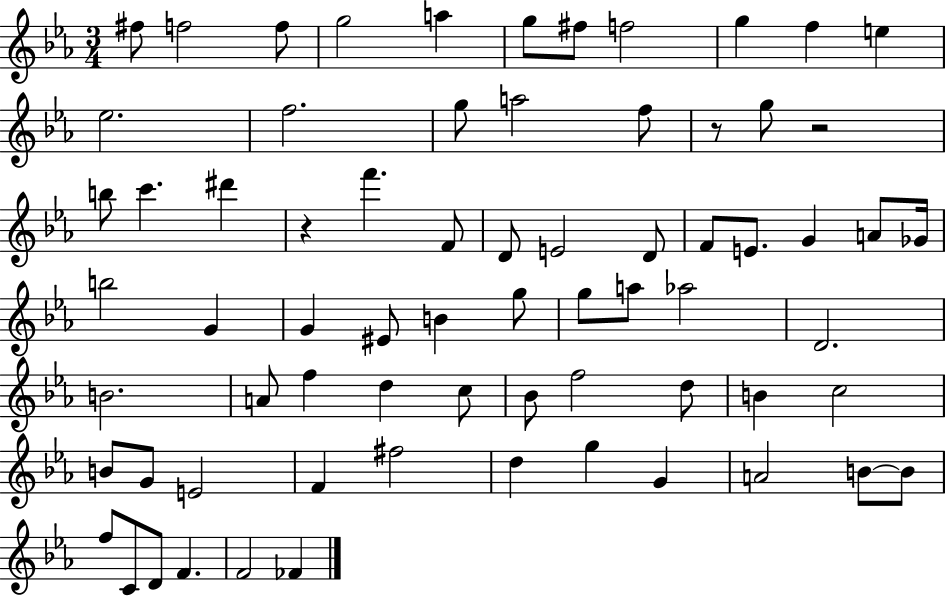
{
  \clef treble
  \numericTimeSignature
  \time 3/4
  \key ees \major
  fis''8 f''2 f''8 | g''2 a''4 | g''8 fis''8 f''2 | g''4 f''4 e''4 | \break ees''2. | f''2. | g''8 a''2 f''8 | r8 g''8 r2 | \break b''8 c'''4. dis'''4 | r4 f'''4. f'8 | d'8 e'2 d'8 | f'8 e'8. g'4 a'8 ges'16 | \break b''2 g'4 | g'4 eis'8 b'4 g''8 | g''8 a''8 aes''2 | d'2. | \break b'2. | a'8 f''4 d''4 c''8 | bes'8 f''2 d''8 | b'4 c''2 | \break b'8 g'8 e'2 | f'4 fis''2 | d''4 g''4 g'4 | a'2 b'8~ b'8 | \break f''8 c'8 d'8 f'4. | f'2 fes'4 | \bar "|."
}